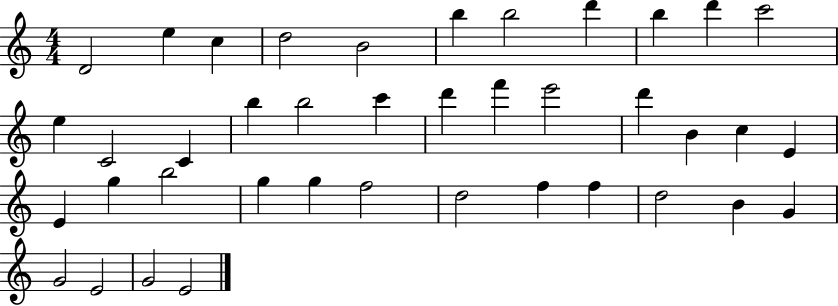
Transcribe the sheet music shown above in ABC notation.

X:1
T:
M:4/4
L:1/8
K:C
D4 e2 c2 | d4 B4 | b2 b4 d'2 | b2 d'2 c'4 |
e2 C4 C2 | b2 b4 c'2 | d'2 f'2 e'4 | d'2 B2 c2 E2 |
E2 g2 b4 | g2 g2 f4 | d4 f2 f2 | d4 B2 G2 |
G4 E4 | G4 E4 |]